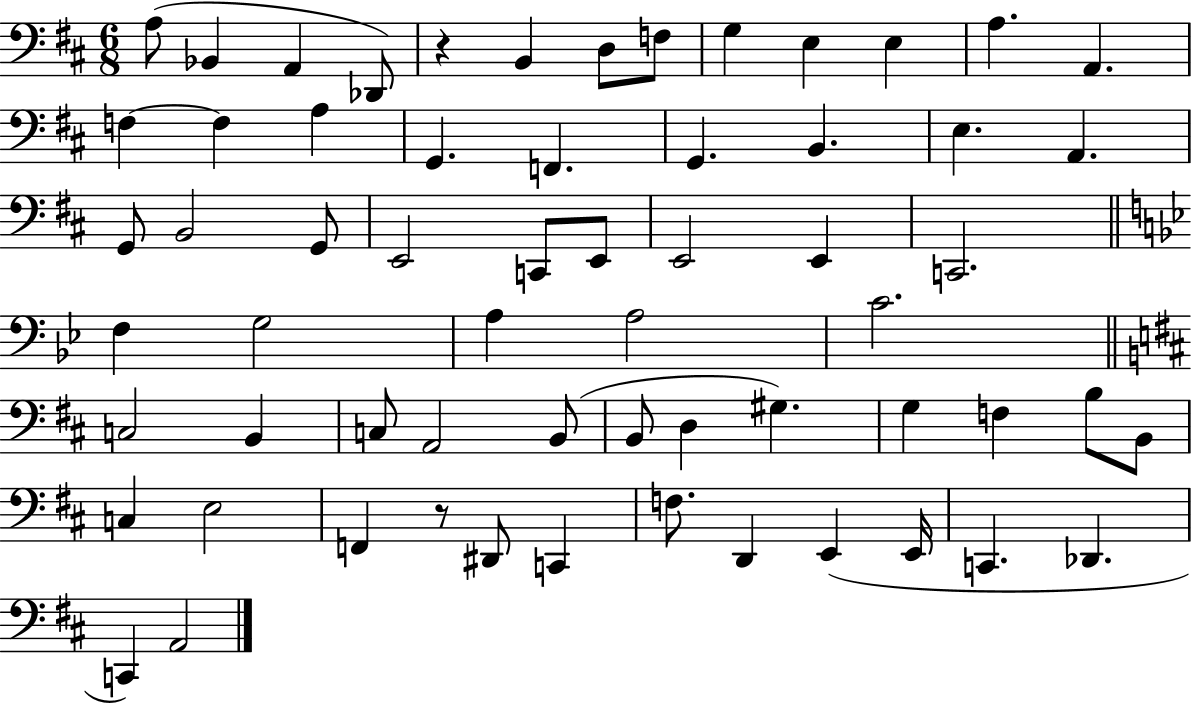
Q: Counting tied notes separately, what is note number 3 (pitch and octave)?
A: A2